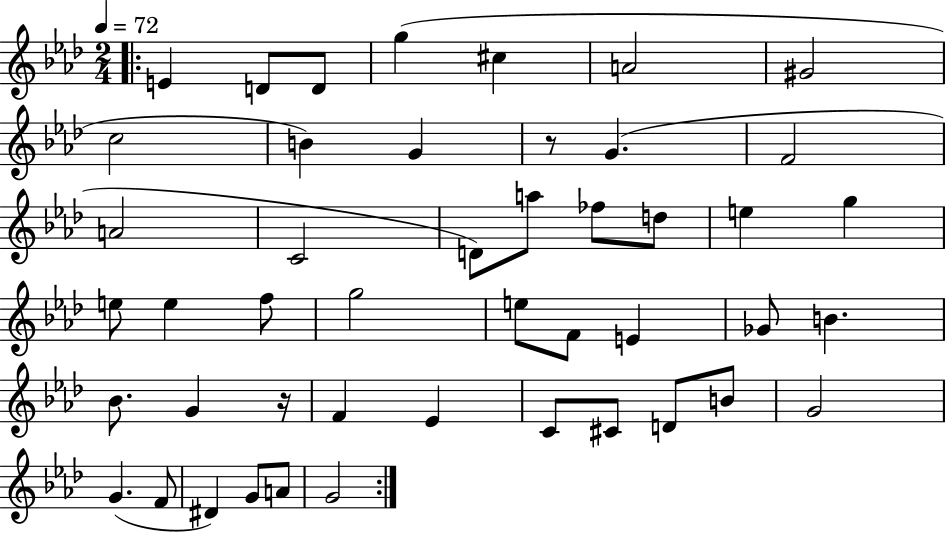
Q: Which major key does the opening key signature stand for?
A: Ab major